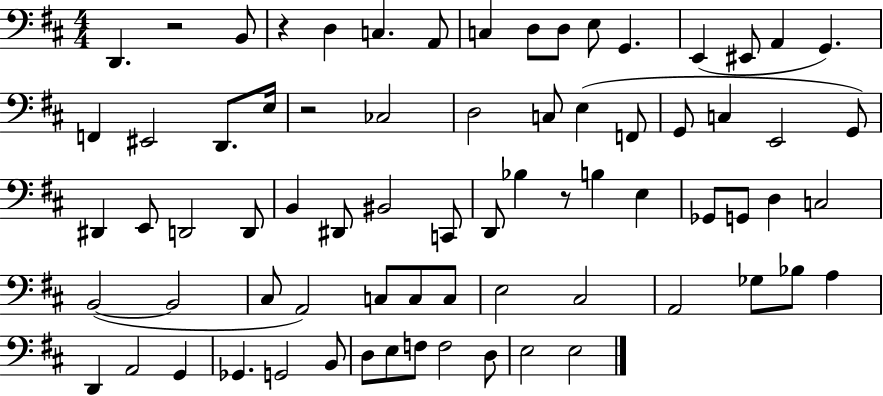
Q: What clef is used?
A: bass